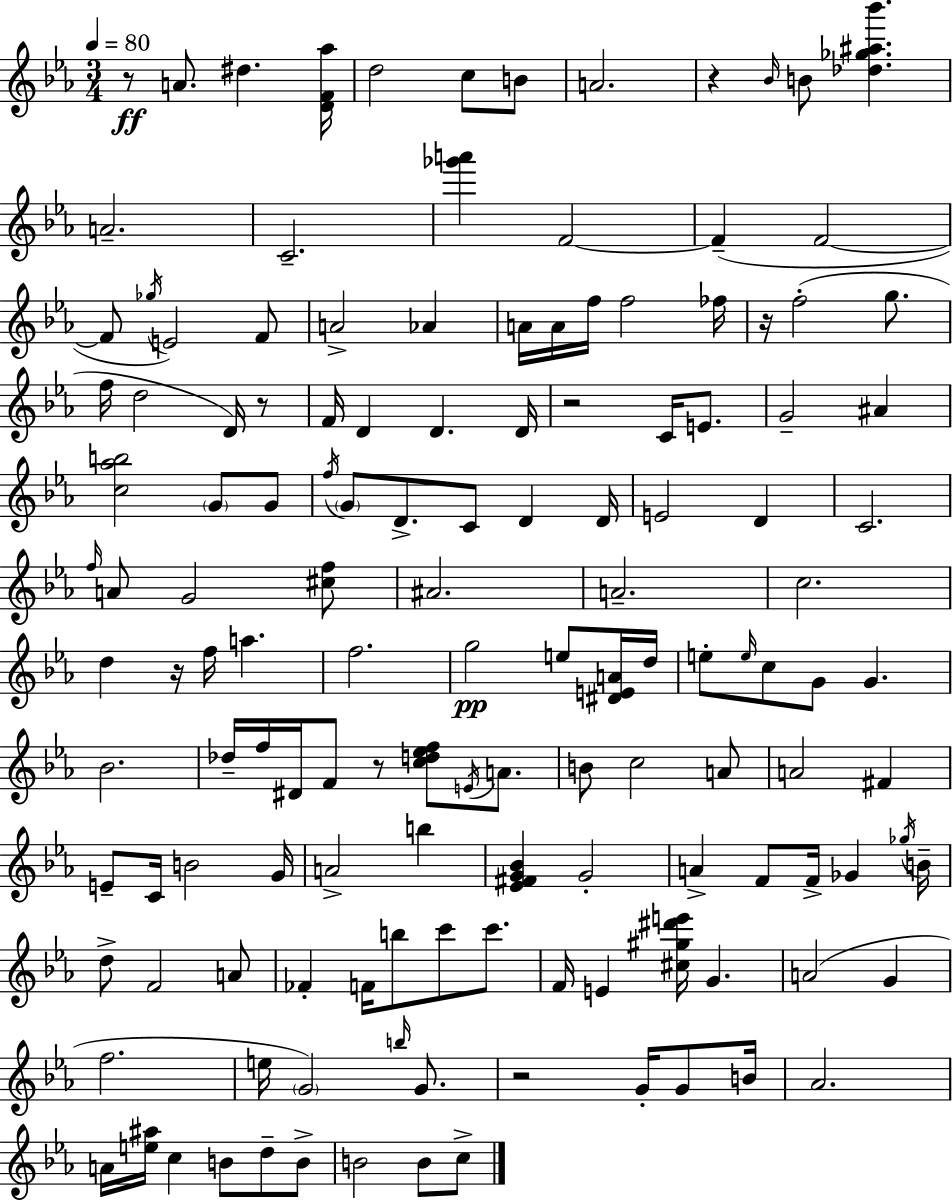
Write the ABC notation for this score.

X:1
T:
M:3/4
L:1/8
Q:1/4=80
K:Cm
!ff!z =A3/2 ^d3 [=DF_a]/2 | d4 c =B | =A6 | z2 {B/2} =B [_d_g^a_b']3 |
!tenuto!=A6 | !tenuto!C6 | [_g'=a']2 F4- | (!tenuto!F2 F4- |
F {/_g/2} =E4) F | !accent!=A4 _A2 | =A/2 =A/2 f/2 f4 _f/2 | z/2 (.f4 g3/2 |
f/2 d4 D/2) z | F/2 D2 D3 D/2 | z4 C/2 =E3/2 | !tenuto!G4 ^A2 |
[ca=b]4 G G | {/f/2} G !accent!D3/2 C D2 D/2 | =E4 D2 | C6 |
{f/2} =A G4 [^cf] | ^A6 | !tenuto!=A6 | c6 |
d2 z/2 f/2 =a3 | f6 | !pp!g4 =e [^D=E=A]/2 =d/2 | .=e {=e/2} c G G3 |
B6 | !tenuto!_d/2 f/2 ^D/2 F z [c=def] {/=E/2} =A3/2 | =B c4 =A | =A4 ^F2 |
!tenuto!=E C/2 =B4 G/2 | !accent!=A4 =b2 | [E^FGB]2 .G4 | !accent!=A2 F !accent!F/2 _G2 {/_g/2} !tenuto!=B/2 |
!accent!d F4 =A | ._F2 =F/2 =b c' c'3/2 | F/2 =E2 [^c^g^d'=e']/2 =G3 | (=A4 G2 |
f6 | =e/2 G4) {=b/2} G3/2 | z4 .G/2 G =B/2 | A6 |
=A/2 [=e^a]/2 c2 =B !tenuto!d !accent!=B | =B4 =B !accent!c |]